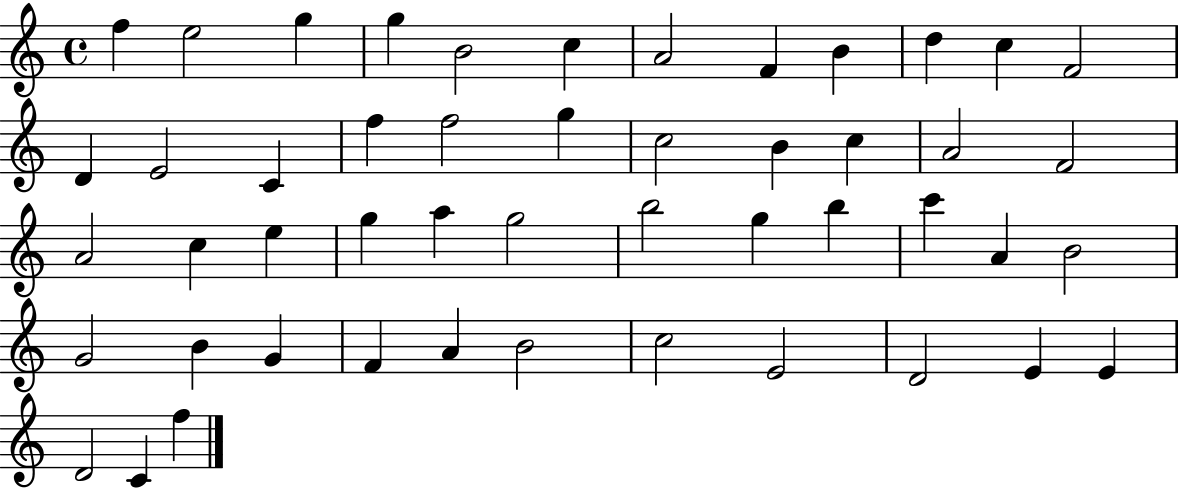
F5/q E5/h G5/q G5/q B4/h C5/q A4/h F4/q B4/q D5/q C5/q F4/h D4/q E4/h C4/q F5/q F5/h G5/q C5/h B4/q C5/q A4/h F4/h A4/h C5/q E5/q G5/q A5/q G5/h B5/h G5/q B5/q C6/q A4/q B4/h G4/h B4/q G4/q F4/q A4/q B4/h C5/h E4/h D4/h E4/q E4/q D4/h C4/q F5/q